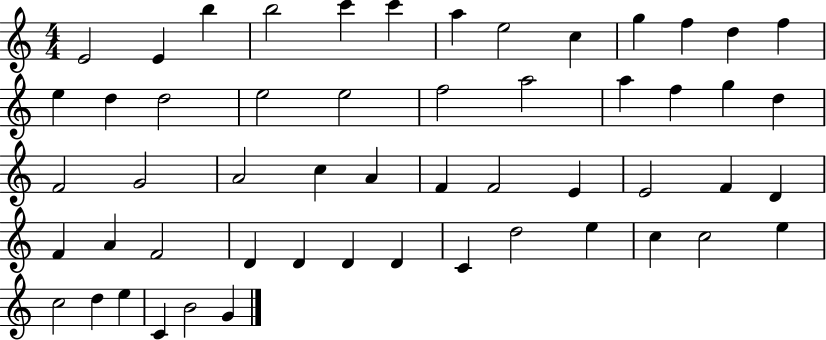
{
  \clef treble
  \numericTimeSignature
  \time 4/4
  \key c \major
  e'2 e'4 b''4 | b''2 c'''4 c'''4 | a''4 e''2 c''4 | g''4 f''4 d''4 f''4 | \break e''4 d''4 d''2 | e''2 e''2 | f''2 a''2 | a''4 f''4 g''4 d''4 | \break f'2 g'2 | a'2 c''4 a'4 | f'4 f'2 e'4 | e'2 f'4 d'4 | \break f'4 a'4 f'2 | d'4 d'4 d'4 d'4 | c'4 d''2 e''4 | c''4 c''2 e''4 | \break c''2 d''4 e''4 | c'4 b'2 g'4 | \bar "|."
}